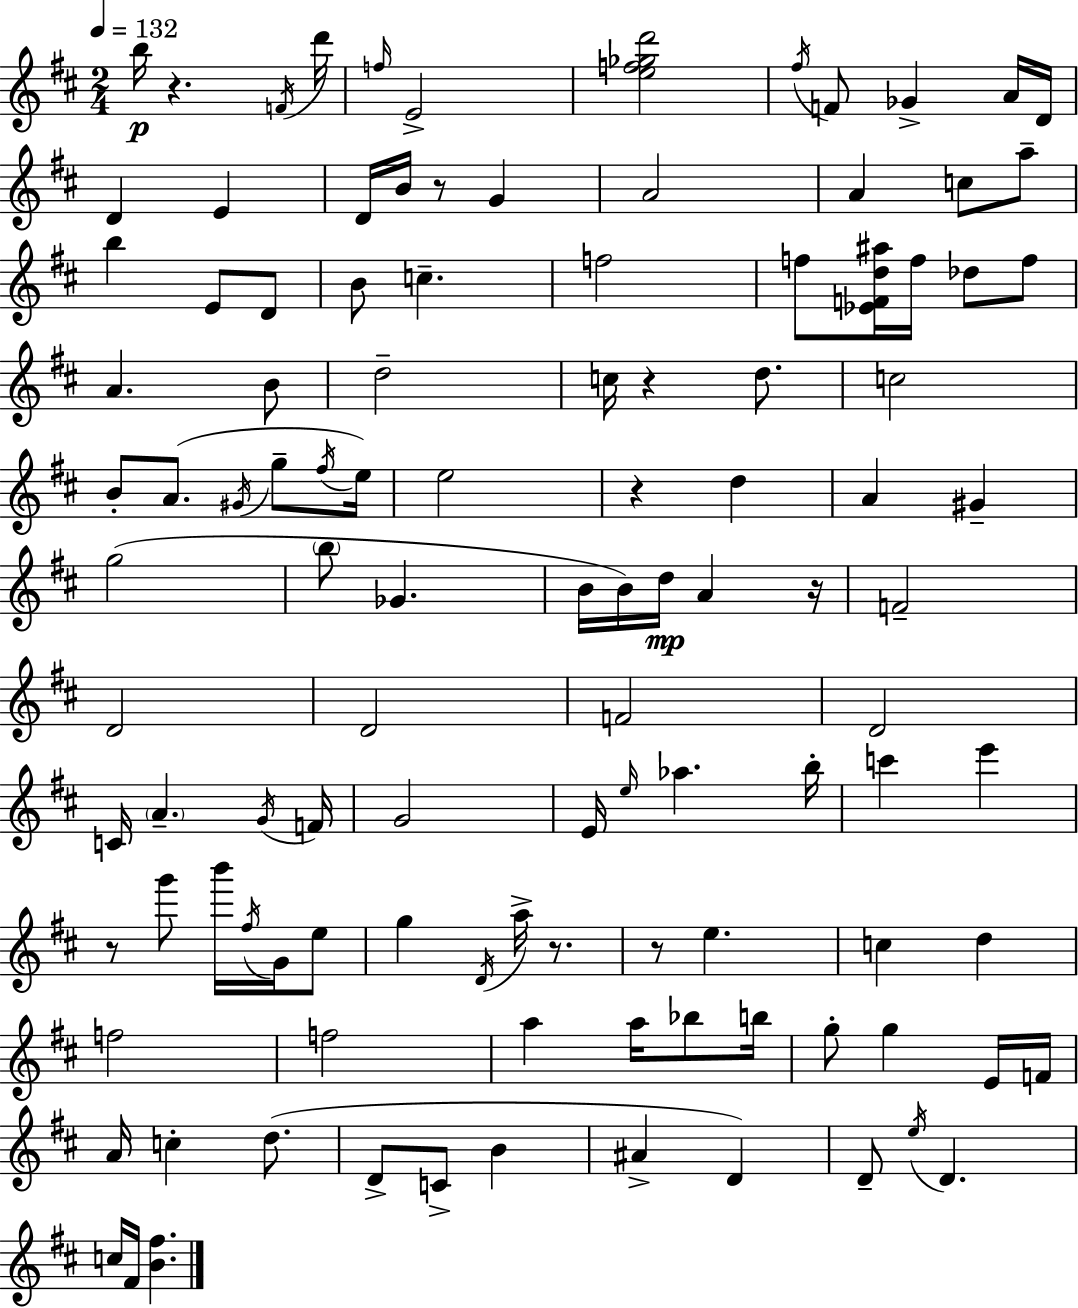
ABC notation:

X:1
T:
M:2/4
L:1/8
Q:1/4=132
K:D
!p!b/2 z3 {/=F/2} d'/2 | {=f/2} !accent!E4 | [e=f_gd']4 | {/f/2} =F !accent!_G2 A/2 D/2 |
D2 E2 | D/2 B/2 z G2 | A4 | A2 =c !tenuto!a |
b2 E D | B !tenuto!=c3 | =f4 | =f [_E=Fd^a]/2 =f/2 _d =f |
A3 B | !tenuto!d4 | =c/2 z2 d3/2 | =c4 |
.B (A3/2 {/^G/2} !tenuto!=g {/f/2} e/2) | e4 | z2 d2 | A2 !tenuto!^G2 |
(g4 | b _G3 | B/2 B/2) !mp!d/2 A2 z/2 | !tenuto!=F4 |
D4 | D4 | =F4 | D4 |
=C/2 !tenuto!A3 {/G/2} =F/2 | G4 | E/2 {e/2} _a3 .b/2 | =c'2 e'2 |
z g' b'/2 {/f/2} G/2 e | g2 {/D/2} !accent!a/2 z3/2 | z e3 | =c2 d2 |
=f4 | =f4 | a2 a/2 _b =b/2 | .g g2 E/2 =F/2 |
A/2 .=c2 (d3/2 | !accent!D !accent!=C B2 | !accent!^A2 D2) | !tenuto!D {/e/2} D3 |
=c/2 F/2 [Bf]3 |]